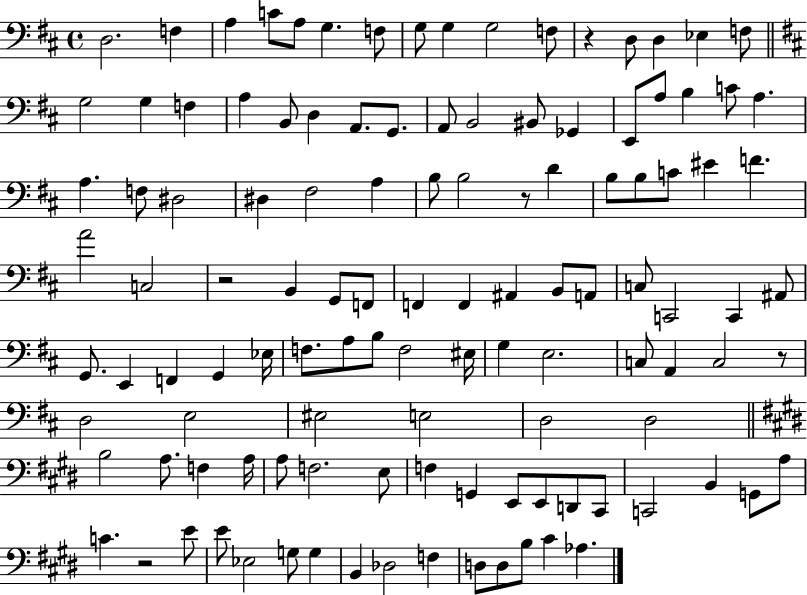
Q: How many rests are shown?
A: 5